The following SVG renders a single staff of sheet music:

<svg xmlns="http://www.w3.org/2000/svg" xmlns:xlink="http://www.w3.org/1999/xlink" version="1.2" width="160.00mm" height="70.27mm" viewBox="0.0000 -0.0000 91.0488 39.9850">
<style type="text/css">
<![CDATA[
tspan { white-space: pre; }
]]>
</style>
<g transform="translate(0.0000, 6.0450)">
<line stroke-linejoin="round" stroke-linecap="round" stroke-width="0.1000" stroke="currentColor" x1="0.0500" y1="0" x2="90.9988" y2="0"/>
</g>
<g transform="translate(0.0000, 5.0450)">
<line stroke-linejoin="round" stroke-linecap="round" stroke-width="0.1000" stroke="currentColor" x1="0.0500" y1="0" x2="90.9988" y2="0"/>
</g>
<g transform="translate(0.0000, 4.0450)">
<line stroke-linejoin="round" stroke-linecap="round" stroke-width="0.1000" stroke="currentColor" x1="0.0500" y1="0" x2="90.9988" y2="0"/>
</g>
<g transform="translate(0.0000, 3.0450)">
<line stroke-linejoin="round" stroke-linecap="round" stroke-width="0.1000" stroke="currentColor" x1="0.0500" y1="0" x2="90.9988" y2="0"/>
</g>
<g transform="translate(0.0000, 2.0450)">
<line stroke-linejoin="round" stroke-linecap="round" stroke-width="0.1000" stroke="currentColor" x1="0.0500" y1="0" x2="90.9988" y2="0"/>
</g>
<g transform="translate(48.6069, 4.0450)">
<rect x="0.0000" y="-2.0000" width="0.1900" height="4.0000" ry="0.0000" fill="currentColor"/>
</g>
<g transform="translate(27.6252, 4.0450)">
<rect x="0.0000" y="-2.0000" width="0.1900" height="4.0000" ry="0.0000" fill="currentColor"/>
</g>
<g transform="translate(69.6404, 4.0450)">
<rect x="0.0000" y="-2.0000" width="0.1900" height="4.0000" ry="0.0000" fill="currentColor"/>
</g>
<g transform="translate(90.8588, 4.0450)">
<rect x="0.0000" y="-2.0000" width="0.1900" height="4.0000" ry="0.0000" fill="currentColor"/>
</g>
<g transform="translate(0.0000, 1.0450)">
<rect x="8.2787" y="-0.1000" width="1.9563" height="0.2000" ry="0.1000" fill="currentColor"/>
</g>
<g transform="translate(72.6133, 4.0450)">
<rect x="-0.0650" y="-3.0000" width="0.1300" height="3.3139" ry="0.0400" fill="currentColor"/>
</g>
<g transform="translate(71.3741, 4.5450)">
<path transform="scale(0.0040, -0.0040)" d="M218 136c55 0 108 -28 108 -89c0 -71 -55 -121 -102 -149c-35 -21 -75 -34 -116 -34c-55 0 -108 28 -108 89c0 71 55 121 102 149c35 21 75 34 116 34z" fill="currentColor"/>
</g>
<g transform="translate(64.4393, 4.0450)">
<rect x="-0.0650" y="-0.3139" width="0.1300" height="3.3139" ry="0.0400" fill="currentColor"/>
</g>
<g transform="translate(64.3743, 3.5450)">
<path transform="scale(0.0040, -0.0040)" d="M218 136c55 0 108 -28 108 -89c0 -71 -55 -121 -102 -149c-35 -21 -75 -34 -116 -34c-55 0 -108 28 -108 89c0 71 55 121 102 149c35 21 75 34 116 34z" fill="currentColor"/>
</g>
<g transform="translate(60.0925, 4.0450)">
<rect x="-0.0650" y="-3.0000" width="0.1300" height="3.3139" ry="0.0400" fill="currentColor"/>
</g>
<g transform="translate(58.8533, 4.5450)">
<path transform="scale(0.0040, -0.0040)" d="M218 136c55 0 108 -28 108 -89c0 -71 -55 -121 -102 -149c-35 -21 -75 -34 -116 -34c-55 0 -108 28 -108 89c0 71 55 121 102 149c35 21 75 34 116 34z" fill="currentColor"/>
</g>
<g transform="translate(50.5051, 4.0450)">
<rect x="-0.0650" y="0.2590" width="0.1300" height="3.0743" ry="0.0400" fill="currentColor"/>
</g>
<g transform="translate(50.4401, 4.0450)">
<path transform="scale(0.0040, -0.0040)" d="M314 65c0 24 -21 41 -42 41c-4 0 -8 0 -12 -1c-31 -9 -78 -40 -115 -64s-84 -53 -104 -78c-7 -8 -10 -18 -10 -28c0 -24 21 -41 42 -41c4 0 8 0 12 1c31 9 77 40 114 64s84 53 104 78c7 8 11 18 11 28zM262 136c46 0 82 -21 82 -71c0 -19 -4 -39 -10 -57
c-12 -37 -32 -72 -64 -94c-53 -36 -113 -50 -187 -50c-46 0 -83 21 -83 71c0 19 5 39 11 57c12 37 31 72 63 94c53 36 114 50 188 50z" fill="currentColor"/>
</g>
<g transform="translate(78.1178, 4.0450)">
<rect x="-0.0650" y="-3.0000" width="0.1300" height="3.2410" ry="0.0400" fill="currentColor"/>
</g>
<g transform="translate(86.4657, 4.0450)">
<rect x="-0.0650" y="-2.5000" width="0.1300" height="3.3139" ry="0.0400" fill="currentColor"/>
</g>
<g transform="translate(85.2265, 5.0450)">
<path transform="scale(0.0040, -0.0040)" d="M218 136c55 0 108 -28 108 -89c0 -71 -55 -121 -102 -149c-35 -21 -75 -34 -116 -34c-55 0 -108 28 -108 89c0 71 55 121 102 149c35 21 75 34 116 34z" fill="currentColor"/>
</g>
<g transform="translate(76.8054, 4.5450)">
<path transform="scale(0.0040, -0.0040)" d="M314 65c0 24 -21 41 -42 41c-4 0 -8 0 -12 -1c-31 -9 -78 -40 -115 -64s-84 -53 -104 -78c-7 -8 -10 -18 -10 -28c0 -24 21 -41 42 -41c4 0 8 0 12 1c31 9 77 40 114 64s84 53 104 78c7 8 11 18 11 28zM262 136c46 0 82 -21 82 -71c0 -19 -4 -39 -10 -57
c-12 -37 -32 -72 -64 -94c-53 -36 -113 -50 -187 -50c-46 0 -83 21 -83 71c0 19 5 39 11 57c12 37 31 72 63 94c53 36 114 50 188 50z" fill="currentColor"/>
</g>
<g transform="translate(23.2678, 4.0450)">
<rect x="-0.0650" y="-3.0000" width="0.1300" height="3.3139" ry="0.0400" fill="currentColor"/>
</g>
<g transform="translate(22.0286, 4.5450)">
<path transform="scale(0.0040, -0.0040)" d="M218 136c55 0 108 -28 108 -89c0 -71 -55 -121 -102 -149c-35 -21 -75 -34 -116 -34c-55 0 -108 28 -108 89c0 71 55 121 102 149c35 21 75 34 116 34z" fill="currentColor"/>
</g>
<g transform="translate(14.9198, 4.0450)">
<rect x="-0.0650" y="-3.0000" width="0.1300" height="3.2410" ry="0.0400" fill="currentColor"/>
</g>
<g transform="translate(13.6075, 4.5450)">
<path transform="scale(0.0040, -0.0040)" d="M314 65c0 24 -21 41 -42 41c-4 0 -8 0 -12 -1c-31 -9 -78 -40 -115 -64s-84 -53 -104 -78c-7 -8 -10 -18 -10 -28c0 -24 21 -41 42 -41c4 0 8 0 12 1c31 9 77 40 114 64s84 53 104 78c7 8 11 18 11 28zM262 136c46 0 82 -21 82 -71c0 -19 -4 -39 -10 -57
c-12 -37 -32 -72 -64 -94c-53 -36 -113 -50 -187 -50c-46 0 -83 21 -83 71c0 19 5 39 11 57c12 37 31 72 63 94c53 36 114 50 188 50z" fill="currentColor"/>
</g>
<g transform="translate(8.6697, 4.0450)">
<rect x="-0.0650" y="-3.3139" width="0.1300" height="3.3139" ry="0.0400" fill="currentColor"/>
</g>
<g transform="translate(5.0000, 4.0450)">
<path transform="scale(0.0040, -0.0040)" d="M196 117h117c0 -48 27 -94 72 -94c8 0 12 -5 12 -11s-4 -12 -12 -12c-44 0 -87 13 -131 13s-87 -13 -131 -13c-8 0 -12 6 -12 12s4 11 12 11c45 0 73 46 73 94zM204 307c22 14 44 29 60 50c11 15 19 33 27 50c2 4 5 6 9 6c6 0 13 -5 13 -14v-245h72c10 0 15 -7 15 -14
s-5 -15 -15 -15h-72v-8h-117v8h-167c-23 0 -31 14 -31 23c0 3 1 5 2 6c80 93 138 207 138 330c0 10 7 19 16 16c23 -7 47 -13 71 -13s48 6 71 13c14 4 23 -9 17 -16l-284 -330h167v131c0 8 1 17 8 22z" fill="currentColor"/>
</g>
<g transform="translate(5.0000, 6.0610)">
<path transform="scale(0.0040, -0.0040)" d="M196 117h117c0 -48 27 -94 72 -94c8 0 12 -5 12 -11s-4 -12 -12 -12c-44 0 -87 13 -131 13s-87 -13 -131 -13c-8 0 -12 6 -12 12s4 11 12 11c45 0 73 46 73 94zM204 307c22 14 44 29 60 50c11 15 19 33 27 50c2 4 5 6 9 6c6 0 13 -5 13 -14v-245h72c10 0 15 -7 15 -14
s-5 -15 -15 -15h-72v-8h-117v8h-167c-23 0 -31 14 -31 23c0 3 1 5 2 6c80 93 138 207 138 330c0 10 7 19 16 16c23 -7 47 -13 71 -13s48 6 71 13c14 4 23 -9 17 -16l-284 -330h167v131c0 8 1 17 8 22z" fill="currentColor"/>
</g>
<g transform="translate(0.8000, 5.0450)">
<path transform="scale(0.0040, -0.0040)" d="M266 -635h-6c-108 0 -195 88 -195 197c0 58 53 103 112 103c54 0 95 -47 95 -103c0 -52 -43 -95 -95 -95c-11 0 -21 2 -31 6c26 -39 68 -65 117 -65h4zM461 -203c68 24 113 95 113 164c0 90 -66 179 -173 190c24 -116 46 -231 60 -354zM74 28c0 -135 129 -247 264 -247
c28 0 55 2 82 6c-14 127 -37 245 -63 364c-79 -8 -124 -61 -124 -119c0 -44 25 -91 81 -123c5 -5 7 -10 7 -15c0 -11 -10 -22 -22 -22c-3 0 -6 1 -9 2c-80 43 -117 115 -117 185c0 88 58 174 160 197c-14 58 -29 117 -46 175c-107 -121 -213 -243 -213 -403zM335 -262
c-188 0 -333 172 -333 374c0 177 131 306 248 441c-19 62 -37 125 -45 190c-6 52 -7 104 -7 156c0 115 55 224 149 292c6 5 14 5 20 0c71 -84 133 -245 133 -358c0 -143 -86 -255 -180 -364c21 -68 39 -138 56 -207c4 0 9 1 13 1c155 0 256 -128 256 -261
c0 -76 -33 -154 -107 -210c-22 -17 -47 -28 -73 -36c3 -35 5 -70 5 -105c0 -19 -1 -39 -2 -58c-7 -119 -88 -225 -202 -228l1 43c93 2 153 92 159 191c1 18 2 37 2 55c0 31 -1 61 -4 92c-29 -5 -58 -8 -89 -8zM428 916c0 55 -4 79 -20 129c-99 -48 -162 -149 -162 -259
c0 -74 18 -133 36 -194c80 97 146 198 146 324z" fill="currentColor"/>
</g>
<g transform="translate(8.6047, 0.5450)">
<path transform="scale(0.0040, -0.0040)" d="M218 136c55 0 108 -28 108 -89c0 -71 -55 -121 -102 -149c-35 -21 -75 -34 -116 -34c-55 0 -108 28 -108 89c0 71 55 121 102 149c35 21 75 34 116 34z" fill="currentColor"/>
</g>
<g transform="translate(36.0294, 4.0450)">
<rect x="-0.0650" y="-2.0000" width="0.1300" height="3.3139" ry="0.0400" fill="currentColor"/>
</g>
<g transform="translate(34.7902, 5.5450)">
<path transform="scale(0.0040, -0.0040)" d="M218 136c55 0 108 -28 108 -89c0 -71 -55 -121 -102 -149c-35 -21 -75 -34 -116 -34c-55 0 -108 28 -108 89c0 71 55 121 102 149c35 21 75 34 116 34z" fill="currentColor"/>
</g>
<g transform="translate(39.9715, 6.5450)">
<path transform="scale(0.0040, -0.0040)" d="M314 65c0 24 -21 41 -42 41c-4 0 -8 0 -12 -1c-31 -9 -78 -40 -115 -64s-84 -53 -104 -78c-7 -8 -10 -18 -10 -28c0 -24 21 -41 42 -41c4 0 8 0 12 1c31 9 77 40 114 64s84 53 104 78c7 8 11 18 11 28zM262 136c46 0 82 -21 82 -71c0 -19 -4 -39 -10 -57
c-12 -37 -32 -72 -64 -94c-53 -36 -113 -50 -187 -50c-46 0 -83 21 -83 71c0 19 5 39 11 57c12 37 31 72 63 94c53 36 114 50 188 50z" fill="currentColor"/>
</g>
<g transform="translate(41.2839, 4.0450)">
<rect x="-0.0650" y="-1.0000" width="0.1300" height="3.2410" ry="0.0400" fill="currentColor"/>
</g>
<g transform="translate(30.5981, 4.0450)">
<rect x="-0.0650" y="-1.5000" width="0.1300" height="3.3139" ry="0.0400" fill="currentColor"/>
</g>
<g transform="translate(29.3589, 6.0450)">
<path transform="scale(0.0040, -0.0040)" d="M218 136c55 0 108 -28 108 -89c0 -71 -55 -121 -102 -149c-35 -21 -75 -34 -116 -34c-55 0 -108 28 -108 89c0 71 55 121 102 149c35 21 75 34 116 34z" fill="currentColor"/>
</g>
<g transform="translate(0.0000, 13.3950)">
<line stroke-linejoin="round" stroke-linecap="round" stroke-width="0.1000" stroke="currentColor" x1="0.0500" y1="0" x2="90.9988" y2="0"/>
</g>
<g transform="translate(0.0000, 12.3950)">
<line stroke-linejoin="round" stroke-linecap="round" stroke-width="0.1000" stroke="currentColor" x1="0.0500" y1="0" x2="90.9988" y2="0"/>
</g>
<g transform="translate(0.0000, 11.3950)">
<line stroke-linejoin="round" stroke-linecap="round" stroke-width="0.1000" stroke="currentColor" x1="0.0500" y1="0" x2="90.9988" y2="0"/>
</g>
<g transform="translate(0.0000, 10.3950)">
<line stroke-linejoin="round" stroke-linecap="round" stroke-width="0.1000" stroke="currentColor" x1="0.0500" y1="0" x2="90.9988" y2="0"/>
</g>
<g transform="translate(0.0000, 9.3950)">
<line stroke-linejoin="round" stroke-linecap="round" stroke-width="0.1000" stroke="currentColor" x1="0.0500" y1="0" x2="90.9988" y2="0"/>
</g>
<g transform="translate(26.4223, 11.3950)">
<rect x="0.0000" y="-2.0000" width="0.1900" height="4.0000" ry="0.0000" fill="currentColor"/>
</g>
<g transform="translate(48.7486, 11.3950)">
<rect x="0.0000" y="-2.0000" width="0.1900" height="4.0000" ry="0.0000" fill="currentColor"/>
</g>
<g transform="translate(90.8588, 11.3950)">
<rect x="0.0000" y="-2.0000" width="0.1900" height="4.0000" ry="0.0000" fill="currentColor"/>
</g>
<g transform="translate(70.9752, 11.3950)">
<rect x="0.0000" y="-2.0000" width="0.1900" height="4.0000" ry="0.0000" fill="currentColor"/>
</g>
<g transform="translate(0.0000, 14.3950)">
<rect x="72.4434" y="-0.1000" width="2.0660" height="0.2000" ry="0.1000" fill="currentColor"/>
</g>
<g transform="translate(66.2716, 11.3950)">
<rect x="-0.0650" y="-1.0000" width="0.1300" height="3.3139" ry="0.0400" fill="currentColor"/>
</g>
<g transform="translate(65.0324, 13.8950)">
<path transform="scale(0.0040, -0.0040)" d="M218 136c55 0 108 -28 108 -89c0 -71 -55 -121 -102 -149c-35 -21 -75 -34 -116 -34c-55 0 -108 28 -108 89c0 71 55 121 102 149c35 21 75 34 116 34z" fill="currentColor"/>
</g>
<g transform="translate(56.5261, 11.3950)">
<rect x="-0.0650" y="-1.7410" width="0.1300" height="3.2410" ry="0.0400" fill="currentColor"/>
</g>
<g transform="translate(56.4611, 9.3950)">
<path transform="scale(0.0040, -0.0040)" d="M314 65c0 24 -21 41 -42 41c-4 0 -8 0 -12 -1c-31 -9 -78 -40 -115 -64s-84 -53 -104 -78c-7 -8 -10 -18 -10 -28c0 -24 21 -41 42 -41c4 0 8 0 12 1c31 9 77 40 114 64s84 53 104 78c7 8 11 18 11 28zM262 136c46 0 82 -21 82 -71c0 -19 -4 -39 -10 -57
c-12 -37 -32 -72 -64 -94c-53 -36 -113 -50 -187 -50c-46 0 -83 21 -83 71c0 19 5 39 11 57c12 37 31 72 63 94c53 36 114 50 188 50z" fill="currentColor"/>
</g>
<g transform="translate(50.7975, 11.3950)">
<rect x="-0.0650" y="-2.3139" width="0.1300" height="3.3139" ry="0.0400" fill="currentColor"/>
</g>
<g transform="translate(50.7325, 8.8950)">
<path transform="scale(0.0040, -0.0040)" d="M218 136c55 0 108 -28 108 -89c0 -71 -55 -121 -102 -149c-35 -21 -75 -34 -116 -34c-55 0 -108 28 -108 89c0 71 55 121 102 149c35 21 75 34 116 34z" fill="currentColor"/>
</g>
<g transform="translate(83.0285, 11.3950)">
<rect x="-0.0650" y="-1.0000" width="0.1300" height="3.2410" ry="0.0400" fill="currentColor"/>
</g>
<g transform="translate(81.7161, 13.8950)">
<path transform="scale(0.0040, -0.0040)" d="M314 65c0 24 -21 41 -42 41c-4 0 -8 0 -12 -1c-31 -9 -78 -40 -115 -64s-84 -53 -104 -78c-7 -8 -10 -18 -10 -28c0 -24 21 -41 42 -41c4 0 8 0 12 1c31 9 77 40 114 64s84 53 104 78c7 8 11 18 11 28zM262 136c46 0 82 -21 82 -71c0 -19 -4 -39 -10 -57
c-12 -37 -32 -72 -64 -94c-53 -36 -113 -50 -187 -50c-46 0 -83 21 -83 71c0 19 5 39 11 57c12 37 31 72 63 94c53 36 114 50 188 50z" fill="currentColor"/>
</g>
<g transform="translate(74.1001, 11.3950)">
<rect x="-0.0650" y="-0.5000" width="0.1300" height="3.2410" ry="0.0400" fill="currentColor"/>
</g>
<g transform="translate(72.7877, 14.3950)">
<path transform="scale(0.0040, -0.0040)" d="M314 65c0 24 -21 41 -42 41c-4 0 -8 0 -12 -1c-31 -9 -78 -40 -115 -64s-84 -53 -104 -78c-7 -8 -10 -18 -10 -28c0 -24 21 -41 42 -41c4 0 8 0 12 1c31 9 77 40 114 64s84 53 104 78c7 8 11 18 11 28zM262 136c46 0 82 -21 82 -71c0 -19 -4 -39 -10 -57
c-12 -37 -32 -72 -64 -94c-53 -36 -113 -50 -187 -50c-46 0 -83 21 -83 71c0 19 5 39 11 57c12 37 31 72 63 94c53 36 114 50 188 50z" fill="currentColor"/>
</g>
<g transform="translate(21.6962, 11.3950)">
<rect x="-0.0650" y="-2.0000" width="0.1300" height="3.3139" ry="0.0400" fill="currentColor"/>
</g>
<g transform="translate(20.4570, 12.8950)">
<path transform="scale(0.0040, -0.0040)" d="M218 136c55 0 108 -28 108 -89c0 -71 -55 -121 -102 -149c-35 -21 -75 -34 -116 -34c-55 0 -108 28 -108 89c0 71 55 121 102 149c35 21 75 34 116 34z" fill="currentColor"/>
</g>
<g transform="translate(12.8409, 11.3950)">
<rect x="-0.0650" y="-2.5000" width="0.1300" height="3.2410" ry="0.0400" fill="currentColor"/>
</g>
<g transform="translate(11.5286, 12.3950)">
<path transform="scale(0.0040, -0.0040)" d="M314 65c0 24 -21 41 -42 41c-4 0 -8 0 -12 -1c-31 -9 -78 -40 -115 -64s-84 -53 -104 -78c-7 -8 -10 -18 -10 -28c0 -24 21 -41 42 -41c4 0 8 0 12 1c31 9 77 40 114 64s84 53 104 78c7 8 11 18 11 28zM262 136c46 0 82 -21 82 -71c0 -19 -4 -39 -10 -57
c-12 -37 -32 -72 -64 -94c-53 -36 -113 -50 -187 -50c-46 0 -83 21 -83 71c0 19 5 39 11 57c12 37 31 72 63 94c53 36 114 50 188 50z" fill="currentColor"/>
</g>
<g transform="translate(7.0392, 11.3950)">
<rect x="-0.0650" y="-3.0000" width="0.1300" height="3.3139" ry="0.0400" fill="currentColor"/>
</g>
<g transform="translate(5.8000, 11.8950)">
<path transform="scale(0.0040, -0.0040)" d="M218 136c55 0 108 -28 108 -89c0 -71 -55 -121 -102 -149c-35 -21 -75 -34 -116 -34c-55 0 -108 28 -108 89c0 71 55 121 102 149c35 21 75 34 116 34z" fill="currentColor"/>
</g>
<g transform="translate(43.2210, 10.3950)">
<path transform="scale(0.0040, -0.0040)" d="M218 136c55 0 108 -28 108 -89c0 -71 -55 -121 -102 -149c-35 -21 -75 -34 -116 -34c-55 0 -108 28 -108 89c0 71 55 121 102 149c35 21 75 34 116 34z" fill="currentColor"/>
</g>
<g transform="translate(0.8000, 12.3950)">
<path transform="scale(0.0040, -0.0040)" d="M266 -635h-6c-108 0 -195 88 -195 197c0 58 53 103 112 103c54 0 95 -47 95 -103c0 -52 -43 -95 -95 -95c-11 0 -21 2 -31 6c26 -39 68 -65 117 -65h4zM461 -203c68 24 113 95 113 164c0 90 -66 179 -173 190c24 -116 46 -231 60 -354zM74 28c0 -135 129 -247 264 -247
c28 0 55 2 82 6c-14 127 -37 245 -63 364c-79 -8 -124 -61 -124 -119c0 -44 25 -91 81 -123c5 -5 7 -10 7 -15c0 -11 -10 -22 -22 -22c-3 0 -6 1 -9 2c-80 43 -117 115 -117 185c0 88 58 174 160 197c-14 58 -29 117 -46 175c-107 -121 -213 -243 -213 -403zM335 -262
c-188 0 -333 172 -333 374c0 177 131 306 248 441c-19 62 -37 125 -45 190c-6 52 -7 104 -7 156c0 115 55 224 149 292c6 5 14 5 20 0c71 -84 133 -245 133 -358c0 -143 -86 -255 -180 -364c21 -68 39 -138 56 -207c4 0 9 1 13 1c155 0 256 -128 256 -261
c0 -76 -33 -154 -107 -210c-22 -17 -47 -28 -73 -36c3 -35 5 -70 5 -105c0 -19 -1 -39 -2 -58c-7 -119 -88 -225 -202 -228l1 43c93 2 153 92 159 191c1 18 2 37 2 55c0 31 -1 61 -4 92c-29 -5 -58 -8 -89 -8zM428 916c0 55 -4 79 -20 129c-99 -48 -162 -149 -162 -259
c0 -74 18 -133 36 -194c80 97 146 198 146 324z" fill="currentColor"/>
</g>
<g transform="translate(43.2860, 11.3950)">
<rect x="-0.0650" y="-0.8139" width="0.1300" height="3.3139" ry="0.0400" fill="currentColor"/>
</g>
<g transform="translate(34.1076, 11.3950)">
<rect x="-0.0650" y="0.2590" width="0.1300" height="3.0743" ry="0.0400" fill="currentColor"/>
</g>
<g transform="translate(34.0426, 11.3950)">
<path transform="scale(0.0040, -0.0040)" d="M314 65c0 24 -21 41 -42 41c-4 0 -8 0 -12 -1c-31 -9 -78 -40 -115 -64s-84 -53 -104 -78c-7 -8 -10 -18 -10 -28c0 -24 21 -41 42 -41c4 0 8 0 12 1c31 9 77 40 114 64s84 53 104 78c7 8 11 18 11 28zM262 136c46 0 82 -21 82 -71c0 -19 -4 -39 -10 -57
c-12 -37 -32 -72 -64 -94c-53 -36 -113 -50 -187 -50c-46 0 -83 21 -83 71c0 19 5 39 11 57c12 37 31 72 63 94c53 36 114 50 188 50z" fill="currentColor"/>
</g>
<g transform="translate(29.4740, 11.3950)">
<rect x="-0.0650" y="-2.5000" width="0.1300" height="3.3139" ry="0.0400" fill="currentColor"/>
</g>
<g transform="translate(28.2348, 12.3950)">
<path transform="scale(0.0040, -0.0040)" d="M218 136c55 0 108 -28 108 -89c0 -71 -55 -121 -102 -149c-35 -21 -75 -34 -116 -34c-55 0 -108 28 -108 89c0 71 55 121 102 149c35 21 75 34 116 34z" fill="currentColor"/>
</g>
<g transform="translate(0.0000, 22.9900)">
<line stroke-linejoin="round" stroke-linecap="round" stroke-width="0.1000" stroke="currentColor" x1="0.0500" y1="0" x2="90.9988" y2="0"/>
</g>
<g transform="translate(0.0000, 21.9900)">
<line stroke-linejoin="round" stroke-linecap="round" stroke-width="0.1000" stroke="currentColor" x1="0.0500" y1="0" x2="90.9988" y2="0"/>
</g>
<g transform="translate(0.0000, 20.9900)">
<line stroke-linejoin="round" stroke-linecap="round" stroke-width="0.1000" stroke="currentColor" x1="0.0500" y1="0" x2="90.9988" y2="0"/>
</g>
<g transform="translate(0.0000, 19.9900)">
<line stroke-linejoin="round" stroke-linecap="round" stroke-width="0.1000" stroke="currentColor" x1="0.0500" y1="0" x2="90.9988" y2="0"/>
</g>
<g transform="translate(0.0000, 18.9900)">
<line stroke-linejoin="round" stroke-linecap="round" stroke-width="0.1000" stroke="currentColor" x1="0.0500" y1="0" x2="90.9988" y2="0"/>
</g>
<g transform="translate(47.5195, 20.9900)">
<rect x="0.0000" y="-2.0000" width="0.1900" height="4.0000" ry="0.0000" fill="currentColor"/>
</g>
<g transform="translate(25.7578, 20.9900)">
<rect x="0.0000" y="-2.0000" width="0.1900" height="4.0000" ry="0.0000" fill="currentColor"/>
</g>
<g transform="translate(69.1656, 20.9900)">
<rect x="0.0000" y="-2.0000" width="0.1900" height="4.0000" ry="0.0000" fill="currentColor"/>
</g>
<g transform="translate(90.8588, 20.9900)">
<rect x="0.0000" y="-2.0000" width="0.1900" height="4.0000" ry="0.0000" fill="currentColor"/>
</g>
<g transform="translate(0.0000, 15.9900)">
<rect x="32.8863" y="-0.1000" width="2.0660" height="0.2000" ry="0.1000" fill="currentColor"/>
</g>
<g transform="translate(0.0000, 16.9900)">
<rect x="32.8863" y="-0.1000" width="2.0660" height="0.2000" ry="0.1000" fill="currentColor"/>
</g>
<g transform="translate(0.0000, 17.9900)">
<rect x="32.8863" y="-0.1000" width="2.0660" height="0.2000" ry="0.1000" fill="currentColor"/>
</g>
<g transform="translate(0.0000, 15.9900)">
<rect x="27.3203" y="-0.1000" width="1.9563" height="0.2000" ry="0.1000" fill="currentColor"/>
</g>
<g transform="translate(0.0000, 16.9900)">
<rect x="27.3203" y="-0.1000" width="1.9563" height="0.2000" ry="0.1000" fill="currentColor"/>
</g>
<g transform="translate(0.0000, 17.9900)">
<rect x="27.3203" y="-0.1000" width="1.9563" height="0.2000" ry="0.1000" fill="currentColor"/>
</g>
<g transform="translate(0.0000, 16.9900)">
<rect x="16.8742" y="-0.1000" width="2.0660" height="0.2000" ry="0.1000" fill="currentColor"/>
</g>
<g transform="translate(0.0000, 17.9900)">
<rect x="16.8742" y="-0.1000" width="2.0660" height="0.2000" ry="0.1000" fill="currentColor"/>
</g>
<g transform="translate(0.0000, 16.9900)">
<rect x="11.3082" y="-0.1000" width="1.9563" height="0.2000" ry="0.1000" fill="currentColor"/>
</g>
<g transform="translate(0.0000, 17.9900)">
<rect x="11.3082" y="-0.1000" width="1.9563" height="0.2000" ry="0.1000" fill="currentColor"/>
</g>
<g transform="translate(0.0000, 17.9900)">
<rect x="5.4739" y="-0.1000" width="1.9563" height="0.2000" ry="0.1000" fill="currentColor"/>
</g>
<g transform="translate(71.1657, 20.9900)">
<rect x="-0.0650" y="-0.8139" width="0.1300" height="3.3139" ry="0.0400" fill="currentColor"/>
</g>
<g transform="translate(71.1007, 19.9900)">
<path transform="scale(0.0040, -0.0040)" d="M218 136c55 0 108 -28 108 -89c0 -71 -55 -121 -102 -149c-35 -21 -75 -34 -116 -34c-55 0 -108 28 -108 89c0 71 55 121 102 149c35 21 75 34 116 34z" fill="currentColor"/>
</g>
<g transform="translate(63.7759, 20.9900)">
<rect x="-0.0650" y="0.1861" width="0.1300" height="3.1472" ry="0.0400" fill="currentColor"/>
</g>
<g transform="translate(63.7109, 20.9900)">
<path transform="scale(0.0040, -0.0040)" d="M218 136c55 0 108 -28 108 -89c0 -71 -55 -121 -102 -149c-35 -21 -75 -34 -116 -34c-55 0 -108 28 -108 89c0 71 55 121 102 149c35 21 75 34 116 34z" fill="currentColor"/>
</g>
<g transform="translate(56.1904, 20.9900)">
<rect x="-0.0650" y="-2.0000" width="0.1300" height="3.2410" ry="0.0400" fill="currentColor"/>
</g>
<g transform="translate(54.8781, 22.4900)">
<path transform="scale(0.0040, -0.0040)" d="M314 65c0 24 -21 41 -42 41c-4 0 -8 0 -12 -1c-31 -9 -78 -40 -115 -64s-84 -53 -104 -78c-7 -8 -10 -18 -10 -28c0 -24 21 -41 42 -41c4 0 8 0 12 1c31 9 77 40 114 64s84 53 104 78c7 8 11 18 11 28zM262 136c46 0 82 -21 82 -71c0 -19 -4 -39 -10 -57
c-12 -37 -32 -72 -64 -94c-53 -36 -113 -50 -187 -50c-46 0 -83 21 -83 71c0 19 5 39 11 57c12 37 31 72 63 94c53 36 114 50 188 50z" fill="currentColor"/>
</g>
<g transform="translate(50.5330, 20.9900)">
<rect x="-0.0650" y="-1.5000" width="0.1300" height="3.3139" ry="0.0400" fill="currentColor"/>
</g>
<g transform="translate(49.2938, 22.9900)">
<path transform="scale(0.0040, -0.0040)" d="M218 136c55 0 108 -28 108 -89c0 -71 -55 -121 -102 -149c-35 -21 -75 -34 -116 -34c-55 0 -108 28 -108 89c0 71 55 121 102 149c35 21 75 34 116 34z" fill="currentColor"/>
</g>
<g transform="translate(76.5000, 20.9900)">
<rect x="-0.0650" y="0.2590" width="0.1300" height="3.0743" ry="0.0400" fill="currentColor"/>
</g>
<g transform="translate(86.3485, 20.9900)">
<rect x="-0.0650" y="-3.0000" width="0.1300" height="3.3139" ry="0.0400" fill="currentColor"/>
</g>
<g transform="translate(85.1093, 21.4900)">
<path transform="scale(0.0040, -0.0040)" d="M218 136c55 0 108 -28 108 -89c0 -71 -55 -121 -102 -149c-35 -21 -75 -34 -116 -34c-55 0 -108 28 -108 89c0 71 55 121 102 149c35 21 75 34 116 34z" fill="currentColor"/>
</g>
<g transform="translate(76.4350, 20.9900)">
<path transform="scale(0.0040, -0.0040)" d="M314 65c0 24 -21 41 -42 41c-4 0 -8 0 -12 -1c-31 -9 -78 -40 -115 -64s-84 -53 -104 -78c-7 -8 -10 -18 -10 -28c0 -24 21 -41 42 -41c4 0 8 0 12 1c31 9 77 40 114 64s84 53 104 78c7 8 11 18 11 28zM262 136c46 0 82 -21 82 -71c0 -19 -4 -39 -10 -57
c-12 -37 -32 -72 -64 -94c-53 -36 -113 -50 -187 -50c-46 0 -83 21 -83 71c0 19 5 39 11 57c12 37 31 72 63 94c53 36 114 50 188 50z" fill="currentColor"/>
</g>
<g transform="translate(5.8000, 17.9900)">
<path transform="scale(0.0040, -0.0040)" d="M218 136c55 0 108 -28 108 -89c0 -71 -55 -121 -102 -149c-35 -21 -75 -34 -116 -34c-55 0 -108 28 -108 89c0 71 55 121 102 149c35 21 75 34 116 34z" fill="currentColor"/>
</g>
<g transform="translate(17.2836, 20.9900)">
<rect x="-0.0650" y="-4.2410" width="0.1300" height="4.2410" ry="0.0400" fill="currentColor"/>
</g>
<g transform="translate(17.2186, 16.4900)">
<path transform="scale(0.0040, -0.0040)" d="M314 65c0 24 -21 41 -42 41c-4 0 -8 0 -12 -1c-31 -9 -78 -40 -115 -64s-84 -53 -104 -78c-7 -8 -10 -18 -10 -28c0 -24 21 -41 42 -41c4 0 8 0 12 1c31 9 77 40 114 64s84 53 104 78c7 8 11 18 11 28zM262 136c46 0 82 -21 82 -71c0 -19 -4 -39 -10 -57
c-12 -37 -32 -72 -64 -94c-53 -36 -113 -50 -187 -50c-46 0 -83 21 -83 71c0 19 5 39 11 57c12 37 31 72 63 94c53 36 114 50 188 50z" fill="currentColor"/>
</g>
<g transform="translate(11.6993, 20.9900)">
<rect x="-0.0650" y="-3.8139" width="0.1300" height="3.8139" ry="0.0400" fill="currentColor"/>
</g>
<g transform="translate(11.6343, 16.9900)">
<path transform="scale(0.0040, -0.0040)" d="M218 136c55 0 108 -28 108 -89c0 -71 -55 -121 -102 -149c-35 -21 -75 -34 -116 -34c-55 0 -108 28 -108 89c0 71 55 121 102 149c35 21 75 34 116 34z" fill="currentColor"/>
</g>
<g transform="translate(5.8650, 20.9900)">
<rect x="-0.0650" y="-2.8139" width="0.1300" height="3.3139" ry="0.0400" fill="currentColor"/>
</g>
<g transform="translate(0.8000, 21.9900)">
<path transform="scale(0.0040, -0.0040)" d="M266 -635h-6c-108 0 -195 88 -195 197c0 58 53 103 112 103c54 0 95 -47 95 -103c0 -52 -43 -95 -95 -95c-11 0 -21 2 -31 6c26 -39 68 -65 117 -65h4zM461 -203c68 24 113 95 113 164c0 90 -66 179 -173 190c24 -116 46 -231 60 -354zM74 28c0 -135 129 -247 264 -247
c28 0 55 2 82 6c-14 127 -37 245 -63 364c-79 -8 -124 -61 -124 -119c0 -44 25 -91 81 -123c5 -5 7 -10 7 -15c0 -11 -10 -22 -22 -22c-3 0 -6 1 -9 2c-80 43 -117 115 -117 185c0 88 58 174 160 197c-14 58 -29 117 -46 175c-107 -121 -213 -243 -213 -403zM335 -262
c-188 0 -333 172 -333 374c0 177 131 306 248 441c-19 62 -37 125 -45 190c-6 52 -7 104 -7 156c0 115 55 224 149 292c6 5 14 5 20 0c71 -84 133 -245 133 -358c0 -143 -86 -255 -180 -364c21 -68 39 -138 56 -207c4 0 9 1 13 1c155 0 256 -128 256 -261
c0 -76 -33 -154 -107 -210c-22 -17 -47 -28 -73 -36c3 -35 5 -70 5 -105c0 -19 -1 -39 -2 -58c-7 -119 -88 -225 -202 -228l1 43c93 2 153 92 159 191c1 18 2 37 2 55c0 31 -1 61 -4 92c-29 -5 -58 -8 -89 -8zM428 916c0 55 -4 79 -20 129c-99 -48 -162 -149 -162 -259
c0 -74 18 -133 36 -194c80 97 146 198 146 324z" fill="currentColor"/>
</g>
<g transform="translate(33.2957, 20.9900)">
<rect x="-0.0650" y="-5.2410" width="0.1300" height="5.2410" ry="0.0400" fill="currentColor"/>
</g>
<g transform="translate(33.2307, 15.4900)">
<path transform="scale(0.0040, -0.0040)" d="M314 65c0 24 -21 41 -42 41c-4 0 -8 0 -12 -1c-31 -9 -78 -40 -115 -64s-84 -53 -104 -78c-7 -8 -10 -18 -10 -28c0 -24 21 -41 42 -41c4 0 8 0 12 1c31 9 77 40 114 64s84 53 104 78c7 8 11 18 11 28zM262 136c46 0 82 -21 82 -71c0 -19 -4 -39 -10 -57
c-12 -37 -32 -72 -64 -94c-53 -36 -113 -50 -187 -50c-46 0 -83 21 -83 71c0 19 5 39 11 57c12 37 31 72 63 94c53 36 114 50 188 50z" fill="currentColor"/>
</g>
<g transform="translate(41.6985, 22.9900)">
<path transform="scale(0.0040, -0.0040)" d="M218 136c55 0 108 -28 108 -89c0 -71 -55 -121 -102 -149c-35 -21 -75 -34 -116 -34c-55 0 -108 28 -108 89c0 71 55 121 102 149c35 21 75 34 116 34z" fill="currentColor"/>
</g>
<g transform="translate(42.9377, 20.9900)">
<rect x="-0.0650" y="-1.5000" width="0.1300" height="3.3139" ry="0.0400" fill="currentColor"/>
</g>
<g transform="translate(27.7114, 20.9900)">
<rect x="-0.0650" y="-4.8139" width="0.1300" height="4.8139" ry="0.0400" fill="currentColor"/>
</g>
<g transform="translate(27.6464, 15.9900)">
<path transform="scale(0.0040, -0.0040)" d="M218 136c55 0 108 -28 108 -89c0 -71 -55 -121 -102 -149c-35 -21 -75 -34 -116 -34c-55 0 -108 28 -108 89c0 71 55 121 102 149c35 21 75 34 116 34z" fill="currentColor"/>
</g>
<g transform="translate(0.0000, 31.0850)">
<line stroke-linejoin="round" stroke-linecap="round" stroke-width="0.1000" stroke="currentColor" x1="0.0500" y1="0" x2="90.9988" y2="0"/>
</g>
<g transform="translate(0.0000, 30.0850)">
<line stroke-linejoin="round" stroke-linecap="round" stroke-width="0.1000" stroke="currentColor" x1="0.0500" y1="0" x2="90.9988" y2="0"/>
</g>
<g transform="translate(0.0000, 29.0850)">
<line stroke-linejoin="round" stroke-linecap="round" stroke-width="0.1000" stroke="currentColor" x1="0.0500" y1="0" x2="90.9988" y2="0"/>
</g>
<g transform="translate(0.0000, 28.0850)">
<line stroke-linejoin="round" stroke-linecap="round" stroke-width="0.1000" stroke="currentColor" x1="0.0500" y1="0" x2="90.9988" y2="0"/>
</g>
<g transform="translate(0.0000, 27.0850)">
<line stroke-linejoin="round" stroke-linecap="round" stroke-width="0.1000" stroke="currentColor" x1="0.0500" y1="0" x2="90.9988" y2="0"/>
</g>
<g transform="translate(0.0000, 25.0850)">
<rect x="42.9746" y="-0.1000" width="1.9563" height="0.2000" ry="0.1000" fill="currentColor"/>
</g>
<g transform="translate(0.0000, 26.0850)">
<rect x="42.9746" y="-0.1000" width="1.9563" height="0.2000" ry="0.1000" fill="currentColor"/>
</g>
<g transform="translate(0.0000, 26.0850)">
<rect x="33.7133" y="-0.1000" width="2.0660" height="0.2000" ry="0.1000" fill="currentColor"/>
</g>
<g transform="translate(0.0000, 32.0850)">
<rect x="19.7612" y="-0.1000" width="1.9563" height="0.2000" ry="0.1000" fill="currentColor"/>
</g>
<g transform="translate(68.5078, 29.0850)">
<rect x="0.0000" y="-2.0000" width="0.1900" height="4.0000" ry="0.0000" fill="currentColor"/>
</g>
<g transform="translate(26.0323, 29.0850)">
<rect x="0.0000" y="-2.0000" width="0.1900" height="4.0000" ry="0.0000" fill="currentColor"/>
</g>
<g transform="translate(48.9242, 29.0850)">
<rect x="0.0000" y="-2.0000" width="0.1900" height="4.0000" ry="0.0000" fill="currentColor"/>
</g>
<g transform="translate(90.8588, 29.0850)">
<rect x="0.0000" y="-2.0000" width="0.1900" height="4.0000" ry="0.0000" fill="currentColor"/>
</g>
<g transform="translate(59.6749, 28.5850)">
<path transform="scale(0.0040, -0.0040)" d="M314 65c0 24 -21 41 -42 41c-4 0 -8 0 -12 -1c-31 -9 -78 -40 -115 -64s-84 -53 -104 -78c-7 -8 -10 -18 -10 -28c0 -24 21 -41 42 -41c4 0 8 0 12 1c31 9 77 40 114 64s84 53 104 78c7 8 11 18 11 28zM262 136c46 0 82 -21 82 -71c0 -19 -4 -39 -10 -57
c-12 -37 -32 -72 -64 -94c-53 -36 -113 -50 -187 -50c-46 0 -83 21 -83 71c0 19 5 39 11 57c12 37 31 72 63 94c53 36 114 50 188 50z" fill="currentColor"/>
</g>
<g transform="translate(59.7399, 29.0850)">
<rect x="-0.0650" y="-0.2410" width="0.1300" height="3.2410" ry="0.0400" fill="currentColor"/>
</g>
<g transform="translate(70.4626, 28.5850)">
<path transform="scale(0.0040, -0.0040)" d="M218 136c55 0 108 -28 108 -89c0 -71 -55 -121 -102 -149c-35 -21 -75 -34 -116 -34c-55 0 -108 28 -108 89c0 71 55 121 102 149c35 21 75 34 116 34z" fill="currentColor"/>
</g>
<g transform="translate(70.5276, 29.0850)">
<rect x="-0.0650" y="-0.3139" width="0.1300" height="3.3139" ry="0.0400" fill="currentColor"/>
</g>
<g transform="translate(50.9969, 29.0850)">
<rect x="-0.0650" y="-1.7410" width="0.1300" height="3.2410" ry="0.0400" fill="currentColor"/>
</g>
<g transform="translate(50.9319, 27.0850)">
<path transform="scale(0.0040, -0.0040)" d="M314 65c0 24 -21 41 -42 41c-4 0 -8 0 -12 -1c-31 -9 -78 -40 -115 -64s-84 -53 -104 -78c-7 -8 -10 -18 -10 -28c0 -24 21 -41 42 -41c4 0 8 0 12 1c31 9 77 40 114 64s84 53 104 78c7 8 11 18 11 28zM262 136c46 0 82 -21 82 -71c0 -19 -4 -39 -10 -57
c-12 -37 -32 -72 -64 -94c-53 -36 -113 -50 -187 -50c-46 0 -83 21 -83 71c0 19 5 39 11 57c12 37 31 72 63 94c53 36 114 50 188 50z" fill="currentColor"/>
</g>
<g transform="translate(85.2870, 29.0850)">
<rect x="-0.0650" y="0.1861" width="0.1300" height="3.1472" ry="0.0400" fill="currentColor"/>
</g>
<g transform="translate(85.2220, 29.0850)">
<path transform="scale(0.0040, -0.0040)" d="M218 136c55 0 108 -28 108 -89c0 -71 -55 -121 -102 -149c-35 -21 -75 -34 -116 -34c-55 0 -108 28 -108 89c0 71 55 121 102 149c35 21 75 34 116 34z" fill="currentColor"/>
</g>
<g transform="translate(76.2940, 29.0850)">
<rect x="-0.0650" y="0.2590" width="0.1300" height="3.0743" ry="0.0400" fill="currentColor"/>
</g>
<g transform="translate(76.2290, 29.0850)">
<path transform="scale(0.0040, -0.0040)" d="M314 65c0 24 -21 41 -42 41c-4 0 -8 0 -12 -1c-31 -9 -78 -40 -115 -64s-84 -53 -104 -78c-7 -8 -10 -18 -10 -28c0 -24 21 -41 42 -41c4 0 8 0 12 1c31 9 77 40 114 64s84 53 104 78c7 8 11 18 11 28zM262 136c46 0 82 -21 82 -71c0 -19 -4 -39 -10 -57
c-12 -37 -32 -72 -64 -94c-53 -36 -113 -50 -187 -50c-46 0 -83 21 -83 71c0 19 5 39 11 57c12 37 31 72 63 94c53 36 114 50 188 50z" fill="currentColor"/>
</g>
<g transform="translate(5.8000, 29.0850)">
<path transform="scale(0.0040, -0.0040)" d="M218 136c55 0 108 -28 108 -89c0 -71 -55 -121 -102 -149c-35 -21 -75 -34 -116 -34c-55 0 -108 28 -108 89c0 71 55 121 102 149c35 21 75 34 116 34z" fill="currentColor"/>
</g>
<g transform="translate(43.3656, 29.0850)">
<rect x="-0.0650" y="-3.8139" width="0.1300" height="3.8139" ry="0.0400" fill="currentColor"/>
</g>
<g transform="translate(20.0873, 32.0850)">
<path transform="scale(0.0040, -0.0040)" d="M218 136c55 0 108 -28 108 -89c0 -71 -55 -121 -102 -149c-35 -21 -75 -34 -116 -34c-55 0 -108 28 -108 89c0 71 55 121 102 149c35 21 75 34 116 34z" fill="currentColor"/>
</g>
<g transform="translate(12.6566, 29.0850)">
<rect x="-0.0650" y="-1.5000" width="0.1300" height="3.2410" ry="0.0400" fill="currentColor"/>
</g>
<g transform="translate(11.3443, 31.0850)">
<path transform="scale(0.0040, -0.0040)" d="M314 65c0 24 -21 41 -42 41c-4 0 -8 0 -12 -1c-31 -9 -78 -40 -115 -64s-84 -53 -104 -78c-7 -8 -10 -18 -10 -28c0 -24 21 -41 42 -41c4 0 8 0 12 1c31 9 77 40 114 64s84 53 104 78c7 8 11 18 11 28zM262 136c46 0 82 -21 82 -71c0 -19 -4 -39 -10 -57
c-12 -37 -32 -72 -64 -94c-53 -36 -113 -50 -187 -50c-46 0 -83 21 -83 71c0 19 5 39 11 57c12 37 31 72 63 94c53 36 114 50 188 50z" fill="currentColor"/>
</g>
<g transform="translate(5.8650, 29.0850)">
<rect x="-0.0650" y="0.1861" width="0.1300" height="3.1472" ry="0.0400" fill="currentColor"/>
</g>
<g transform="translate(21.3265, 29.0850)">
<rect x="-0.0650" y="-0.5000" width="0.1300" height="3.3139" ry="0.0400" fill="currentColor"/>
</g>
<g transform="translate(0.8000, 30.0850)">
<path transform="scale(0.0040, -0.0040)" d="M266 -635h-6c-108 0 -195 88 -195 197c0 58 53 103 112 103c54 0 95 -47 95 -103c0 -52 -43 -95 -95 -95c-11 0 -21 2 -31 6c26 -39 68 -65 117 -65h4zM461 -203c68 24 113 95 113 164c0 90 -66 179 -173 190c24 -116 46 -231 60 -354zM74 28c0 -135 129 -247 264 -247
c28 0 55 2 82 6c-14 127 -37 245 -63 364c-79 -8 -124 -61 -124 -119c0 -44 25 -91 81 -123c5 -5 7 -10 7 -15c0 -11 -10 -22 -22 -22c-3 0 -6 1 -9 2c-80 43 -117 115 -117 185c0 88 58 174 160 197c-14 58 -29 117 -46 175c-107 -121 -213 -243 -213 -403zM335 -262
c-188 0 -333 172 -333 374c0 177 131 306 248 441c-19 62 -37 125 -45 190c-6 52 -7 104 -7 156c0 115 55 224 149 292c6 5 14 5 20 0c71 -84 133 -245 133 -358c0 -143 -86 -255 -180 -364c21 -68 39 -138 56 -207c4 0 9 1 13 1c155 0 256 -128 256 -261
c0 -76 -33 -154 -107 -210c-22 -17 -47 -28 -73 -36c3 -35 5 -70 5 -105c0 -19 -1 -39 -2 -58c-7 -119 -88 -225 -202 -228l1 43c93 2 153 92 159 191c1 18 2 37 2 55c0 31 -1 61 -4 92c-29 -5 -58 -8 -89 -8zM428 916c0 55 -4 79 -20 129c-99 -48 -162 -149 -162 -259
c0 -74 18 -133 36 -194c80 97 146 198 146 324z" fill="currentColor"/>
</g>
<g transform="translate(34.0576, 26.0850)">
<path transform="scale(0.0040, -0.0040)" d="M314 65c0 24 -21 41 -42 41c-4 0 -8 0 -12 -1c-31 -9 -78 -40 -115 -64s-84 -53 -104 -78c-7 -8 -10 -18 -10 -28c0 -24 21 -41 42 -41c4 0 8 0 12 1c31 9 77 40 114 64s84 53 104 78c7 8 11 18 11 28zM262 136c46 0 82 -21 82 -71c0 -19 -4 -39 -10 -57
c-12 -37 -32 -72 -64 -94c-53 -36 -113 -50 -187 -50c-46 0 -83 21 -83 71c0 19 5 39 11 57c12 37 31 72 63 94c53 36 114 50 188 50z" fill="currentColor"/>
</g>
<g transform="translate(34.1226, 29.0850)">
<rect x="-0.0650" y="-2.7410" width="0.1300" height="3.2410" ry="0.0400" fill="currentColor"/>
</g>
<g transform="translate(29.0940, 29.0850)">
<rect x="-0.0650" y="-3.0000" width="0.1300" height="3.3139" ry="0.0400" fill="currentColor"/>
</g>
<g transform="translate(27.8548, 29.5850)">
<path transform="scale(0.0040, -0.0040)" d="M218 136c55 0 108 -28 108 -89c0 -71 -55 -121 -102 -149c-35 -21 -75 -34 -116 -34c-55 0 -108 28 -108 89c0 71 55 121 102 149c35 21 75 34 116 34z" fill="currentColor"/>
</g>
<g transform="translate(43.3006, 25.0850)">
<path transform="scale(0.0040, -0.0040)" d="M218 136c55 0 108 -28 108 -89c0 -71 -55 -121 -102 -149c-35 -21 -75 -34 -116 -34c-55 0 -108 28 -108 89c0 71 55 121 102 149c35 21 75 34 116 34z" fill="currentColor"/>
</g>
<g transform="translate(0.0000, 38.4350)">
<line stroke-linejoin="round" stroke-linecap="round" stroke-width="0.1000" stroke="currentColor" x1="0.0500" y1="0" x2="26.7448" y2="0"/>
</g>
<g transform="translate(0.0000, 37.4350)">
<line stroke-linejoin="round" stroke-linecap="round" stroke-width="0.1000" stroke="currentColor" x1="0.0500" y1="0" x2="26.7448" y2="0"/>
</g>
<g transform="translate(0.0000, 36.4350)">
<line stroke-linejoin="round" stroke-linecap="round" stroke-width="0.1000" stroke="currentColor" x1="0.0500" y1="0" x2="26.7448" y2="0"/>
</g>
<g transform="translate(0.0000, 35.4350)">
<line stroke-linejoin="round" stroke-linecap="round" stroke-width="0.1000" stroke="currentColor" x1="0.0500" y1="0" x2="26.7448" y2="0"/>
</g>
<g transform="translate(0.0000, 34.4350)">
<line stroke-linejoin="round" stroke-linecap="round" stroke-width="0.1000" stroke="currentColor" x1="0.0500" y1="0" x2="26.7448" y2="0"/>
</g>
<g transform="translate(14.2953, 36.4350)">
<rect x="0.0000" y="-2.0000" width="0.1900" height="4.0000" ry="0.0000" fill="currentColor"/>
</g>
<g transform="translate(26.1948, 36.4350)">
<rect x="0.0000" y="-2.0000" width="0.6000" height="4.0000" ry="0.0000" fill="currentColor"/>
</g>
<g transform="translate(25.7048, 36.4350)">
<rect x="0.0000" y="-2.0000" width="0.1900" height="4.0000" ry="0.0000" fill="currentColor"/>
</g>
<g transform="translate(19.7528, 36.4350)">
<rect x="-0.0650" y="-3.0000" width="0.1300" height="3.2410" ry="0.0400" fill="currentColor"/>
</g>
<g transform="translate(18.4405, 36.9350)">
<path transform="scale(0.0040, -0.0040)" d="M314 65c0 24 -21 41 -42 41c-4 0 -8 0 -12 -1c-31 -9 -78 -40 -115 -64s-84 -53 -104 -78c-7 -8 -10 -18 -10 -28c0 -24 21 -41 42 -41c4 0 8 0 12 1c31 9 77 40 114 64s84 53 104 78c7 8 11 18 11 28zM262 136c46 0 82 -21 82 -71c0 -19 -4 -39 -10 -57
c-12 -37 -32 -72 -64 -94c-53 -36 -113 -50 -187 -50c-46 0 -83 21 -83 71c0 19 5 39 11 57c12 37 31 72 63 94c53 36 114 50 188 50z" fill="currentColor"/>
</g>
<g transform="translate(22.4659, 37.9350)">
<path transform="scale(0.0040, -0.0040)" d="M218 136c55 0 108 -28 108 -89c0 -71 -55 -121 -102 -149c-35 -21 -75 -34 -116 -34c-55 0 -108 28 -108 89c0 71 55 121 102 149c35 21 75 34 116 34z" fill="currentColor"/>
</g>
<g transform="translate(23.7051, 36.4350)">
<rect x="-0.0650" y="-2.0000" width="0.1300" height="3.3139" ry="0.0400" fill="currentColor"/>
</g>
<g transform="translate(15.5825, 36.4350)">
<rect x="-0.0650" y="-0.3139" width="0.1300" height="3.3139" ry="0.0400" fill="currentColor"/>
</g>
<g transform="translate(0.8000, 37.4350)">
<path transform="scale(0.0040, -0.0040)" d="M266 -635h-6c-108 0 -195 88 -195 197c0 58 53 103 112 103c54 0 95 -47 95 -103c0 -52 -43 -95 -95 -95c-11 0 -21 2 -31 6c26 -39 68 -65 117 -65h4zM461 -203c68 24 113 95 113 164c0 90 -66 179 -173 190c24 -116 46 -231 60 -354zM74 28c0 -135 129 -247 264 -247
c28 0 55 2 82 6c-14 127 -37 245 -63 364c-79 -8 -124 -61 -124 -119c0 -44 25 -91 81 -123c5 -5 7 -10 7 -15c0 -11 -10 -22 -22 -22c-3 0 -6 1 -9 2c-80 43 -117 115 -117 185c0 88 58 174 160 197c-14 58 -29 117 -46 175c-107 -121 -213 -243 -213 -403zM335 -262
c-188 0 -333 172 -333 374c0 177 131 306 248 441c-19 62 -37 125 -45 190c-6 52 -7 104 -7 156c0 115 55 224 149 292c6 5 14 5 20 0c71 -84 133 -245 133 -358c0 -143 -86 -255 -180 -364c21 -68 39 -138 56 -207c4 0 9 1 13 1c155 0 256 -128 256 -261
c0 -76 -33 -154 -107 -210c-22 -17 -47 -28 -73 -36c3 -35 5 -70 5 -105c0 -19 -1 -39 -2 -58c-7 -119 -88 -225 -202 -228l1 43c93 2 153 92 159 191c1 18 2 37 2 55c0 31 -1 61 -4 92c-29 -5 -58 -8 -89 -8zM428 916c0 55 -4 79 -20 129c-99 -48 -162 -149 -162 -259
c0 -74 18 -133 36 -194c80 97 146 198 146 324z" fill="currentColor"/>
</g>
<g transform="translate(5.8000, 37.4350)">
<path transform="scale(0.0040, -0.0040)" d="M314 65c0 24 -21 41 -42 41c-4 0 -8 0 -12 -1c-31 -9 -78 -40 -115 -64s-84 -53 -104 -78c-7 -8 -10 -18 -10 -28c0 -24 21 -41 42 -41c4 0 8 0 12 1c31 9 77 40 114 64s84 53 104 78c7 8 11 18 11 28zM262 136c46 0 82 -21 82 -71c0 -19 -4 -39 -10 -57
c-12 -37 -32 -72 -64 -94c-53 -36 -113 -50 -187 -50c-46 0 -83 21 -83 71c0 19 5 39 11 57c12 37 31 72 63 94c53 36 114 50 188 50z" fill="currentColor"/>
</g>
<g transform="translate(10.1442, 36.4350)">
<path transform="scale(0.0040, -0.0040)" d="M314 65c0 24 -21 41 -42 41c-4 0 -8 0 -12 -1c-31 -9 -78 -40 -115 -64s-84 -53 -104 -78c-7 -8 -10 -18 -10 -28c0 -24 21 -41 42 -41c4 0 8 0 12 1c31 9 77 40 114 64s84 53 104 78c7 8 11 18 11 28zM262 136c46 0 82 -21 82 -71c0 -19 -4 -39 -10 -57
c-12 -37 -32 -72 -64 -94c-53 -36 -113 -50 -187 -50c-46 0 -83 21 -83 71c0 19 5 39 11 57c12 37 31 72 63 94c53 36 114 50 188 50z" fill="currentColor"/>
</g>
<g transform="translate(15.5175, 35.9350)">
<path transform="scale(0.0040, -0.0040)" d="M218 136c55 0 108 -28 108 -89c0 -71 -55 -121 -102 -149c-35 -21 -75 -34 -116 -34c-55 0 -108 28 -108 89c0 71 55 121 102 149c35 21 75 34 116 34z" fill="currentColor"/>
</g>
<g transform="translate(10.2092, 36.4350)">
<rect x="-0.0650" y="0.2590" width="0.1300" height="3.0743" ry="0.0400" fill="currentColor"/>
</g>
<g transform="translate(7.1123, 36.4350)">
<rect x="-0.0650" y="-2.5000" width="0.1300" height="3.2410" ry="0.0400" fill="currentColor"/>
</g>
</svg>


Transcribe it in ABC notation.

X:1
T:
M:4/4
L:1/8
K:C
b2 A4 A2 | E2 F2 D4 | B4 A2 c2 | A2 A4 G2 |
A2 G4 F2 | G2 B4 d2 | g2 f4 D2 | C4 D4 |
a2 c'2 d'4 | e'2 f'4 E2 | E2 F4 B2 | d2 B4 A2 |
B2 E4 C2 | A2 a4 c'2 | f4 c4 | c2 B4 B2 |
G4 B4 | c2 A4 F2 |]